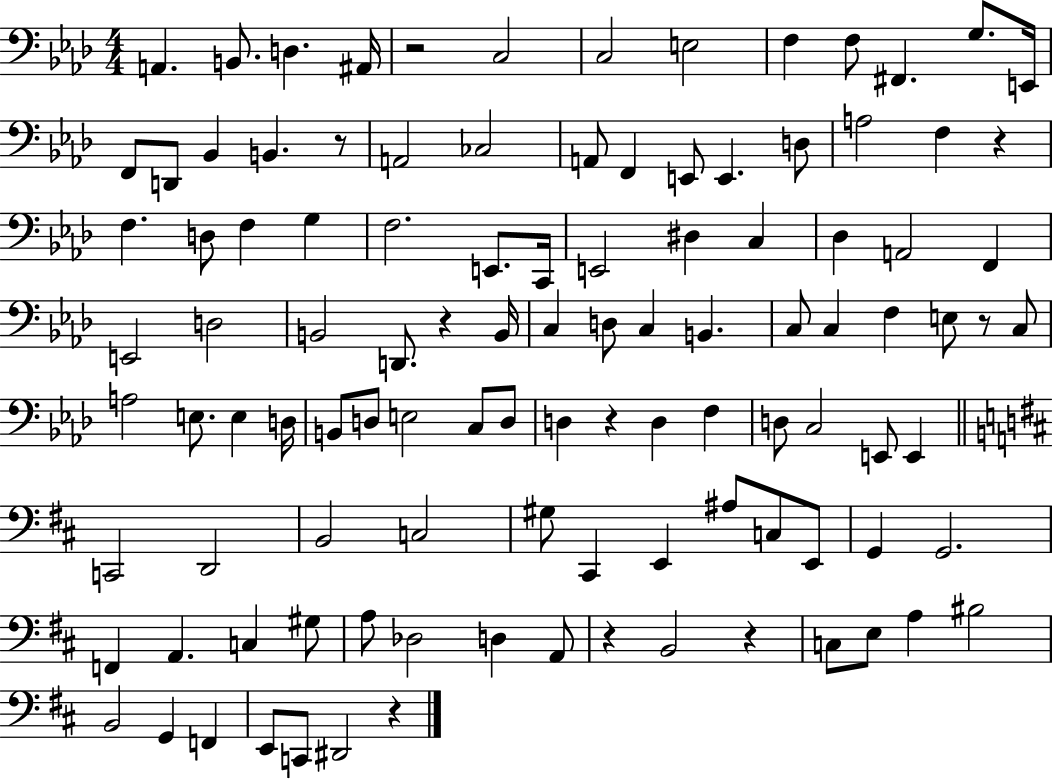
X:1
T:
M:4/4
L:1/8
K:Ab clef=bass
=A,,3 =B,,3/2 =D,3 ^A,,/2 | z4 C,4 | C,4 =E,4 | F,2 F, ^F,,3 G,3/2 =E,,/2 |
F,, =D,, B,,2 =B,,3 z | =A,,4 _C,4 | =A,, F,,2 =E,, =E,,3 =D, | =A,4 F,2 z2 |
F,3 =D, F,2 G,2 | F,6 =E,,3/2 C,,/2 | =E,,4 ^D,2 C,2 | D,2 =A,,4 F,,2 |
=E,,4 =D,4 | =B,,4 =D,,3/2 z2 =B,,/2 | C,2 =D, C,2 =B,,3 | C, C,2 F,2 =E, z C, |
=A,4 =E,3/2 =E,2 =D,/2 | =B,, =D, =E,4 C, =D, | =D,2 z2 =D,2 F,2 | =D, C,4 =E,, =E,,2 ||
K:D clef=bass
=C,,4 D,,4 | B,,4 =C,4 | ^G, C,,2 E,,2 ^A, =C, E,, | G,,2 G,,6 |
=F,,2 A,,3 =C,2 ^G, | A, _D,4 =D,2 A,, | z2 B,,4 z2 | =C, E, A,2 ^B,4 |
B,,4 G,,2 =F,,2 | E,, =C,, ^D,,4 z2 |]